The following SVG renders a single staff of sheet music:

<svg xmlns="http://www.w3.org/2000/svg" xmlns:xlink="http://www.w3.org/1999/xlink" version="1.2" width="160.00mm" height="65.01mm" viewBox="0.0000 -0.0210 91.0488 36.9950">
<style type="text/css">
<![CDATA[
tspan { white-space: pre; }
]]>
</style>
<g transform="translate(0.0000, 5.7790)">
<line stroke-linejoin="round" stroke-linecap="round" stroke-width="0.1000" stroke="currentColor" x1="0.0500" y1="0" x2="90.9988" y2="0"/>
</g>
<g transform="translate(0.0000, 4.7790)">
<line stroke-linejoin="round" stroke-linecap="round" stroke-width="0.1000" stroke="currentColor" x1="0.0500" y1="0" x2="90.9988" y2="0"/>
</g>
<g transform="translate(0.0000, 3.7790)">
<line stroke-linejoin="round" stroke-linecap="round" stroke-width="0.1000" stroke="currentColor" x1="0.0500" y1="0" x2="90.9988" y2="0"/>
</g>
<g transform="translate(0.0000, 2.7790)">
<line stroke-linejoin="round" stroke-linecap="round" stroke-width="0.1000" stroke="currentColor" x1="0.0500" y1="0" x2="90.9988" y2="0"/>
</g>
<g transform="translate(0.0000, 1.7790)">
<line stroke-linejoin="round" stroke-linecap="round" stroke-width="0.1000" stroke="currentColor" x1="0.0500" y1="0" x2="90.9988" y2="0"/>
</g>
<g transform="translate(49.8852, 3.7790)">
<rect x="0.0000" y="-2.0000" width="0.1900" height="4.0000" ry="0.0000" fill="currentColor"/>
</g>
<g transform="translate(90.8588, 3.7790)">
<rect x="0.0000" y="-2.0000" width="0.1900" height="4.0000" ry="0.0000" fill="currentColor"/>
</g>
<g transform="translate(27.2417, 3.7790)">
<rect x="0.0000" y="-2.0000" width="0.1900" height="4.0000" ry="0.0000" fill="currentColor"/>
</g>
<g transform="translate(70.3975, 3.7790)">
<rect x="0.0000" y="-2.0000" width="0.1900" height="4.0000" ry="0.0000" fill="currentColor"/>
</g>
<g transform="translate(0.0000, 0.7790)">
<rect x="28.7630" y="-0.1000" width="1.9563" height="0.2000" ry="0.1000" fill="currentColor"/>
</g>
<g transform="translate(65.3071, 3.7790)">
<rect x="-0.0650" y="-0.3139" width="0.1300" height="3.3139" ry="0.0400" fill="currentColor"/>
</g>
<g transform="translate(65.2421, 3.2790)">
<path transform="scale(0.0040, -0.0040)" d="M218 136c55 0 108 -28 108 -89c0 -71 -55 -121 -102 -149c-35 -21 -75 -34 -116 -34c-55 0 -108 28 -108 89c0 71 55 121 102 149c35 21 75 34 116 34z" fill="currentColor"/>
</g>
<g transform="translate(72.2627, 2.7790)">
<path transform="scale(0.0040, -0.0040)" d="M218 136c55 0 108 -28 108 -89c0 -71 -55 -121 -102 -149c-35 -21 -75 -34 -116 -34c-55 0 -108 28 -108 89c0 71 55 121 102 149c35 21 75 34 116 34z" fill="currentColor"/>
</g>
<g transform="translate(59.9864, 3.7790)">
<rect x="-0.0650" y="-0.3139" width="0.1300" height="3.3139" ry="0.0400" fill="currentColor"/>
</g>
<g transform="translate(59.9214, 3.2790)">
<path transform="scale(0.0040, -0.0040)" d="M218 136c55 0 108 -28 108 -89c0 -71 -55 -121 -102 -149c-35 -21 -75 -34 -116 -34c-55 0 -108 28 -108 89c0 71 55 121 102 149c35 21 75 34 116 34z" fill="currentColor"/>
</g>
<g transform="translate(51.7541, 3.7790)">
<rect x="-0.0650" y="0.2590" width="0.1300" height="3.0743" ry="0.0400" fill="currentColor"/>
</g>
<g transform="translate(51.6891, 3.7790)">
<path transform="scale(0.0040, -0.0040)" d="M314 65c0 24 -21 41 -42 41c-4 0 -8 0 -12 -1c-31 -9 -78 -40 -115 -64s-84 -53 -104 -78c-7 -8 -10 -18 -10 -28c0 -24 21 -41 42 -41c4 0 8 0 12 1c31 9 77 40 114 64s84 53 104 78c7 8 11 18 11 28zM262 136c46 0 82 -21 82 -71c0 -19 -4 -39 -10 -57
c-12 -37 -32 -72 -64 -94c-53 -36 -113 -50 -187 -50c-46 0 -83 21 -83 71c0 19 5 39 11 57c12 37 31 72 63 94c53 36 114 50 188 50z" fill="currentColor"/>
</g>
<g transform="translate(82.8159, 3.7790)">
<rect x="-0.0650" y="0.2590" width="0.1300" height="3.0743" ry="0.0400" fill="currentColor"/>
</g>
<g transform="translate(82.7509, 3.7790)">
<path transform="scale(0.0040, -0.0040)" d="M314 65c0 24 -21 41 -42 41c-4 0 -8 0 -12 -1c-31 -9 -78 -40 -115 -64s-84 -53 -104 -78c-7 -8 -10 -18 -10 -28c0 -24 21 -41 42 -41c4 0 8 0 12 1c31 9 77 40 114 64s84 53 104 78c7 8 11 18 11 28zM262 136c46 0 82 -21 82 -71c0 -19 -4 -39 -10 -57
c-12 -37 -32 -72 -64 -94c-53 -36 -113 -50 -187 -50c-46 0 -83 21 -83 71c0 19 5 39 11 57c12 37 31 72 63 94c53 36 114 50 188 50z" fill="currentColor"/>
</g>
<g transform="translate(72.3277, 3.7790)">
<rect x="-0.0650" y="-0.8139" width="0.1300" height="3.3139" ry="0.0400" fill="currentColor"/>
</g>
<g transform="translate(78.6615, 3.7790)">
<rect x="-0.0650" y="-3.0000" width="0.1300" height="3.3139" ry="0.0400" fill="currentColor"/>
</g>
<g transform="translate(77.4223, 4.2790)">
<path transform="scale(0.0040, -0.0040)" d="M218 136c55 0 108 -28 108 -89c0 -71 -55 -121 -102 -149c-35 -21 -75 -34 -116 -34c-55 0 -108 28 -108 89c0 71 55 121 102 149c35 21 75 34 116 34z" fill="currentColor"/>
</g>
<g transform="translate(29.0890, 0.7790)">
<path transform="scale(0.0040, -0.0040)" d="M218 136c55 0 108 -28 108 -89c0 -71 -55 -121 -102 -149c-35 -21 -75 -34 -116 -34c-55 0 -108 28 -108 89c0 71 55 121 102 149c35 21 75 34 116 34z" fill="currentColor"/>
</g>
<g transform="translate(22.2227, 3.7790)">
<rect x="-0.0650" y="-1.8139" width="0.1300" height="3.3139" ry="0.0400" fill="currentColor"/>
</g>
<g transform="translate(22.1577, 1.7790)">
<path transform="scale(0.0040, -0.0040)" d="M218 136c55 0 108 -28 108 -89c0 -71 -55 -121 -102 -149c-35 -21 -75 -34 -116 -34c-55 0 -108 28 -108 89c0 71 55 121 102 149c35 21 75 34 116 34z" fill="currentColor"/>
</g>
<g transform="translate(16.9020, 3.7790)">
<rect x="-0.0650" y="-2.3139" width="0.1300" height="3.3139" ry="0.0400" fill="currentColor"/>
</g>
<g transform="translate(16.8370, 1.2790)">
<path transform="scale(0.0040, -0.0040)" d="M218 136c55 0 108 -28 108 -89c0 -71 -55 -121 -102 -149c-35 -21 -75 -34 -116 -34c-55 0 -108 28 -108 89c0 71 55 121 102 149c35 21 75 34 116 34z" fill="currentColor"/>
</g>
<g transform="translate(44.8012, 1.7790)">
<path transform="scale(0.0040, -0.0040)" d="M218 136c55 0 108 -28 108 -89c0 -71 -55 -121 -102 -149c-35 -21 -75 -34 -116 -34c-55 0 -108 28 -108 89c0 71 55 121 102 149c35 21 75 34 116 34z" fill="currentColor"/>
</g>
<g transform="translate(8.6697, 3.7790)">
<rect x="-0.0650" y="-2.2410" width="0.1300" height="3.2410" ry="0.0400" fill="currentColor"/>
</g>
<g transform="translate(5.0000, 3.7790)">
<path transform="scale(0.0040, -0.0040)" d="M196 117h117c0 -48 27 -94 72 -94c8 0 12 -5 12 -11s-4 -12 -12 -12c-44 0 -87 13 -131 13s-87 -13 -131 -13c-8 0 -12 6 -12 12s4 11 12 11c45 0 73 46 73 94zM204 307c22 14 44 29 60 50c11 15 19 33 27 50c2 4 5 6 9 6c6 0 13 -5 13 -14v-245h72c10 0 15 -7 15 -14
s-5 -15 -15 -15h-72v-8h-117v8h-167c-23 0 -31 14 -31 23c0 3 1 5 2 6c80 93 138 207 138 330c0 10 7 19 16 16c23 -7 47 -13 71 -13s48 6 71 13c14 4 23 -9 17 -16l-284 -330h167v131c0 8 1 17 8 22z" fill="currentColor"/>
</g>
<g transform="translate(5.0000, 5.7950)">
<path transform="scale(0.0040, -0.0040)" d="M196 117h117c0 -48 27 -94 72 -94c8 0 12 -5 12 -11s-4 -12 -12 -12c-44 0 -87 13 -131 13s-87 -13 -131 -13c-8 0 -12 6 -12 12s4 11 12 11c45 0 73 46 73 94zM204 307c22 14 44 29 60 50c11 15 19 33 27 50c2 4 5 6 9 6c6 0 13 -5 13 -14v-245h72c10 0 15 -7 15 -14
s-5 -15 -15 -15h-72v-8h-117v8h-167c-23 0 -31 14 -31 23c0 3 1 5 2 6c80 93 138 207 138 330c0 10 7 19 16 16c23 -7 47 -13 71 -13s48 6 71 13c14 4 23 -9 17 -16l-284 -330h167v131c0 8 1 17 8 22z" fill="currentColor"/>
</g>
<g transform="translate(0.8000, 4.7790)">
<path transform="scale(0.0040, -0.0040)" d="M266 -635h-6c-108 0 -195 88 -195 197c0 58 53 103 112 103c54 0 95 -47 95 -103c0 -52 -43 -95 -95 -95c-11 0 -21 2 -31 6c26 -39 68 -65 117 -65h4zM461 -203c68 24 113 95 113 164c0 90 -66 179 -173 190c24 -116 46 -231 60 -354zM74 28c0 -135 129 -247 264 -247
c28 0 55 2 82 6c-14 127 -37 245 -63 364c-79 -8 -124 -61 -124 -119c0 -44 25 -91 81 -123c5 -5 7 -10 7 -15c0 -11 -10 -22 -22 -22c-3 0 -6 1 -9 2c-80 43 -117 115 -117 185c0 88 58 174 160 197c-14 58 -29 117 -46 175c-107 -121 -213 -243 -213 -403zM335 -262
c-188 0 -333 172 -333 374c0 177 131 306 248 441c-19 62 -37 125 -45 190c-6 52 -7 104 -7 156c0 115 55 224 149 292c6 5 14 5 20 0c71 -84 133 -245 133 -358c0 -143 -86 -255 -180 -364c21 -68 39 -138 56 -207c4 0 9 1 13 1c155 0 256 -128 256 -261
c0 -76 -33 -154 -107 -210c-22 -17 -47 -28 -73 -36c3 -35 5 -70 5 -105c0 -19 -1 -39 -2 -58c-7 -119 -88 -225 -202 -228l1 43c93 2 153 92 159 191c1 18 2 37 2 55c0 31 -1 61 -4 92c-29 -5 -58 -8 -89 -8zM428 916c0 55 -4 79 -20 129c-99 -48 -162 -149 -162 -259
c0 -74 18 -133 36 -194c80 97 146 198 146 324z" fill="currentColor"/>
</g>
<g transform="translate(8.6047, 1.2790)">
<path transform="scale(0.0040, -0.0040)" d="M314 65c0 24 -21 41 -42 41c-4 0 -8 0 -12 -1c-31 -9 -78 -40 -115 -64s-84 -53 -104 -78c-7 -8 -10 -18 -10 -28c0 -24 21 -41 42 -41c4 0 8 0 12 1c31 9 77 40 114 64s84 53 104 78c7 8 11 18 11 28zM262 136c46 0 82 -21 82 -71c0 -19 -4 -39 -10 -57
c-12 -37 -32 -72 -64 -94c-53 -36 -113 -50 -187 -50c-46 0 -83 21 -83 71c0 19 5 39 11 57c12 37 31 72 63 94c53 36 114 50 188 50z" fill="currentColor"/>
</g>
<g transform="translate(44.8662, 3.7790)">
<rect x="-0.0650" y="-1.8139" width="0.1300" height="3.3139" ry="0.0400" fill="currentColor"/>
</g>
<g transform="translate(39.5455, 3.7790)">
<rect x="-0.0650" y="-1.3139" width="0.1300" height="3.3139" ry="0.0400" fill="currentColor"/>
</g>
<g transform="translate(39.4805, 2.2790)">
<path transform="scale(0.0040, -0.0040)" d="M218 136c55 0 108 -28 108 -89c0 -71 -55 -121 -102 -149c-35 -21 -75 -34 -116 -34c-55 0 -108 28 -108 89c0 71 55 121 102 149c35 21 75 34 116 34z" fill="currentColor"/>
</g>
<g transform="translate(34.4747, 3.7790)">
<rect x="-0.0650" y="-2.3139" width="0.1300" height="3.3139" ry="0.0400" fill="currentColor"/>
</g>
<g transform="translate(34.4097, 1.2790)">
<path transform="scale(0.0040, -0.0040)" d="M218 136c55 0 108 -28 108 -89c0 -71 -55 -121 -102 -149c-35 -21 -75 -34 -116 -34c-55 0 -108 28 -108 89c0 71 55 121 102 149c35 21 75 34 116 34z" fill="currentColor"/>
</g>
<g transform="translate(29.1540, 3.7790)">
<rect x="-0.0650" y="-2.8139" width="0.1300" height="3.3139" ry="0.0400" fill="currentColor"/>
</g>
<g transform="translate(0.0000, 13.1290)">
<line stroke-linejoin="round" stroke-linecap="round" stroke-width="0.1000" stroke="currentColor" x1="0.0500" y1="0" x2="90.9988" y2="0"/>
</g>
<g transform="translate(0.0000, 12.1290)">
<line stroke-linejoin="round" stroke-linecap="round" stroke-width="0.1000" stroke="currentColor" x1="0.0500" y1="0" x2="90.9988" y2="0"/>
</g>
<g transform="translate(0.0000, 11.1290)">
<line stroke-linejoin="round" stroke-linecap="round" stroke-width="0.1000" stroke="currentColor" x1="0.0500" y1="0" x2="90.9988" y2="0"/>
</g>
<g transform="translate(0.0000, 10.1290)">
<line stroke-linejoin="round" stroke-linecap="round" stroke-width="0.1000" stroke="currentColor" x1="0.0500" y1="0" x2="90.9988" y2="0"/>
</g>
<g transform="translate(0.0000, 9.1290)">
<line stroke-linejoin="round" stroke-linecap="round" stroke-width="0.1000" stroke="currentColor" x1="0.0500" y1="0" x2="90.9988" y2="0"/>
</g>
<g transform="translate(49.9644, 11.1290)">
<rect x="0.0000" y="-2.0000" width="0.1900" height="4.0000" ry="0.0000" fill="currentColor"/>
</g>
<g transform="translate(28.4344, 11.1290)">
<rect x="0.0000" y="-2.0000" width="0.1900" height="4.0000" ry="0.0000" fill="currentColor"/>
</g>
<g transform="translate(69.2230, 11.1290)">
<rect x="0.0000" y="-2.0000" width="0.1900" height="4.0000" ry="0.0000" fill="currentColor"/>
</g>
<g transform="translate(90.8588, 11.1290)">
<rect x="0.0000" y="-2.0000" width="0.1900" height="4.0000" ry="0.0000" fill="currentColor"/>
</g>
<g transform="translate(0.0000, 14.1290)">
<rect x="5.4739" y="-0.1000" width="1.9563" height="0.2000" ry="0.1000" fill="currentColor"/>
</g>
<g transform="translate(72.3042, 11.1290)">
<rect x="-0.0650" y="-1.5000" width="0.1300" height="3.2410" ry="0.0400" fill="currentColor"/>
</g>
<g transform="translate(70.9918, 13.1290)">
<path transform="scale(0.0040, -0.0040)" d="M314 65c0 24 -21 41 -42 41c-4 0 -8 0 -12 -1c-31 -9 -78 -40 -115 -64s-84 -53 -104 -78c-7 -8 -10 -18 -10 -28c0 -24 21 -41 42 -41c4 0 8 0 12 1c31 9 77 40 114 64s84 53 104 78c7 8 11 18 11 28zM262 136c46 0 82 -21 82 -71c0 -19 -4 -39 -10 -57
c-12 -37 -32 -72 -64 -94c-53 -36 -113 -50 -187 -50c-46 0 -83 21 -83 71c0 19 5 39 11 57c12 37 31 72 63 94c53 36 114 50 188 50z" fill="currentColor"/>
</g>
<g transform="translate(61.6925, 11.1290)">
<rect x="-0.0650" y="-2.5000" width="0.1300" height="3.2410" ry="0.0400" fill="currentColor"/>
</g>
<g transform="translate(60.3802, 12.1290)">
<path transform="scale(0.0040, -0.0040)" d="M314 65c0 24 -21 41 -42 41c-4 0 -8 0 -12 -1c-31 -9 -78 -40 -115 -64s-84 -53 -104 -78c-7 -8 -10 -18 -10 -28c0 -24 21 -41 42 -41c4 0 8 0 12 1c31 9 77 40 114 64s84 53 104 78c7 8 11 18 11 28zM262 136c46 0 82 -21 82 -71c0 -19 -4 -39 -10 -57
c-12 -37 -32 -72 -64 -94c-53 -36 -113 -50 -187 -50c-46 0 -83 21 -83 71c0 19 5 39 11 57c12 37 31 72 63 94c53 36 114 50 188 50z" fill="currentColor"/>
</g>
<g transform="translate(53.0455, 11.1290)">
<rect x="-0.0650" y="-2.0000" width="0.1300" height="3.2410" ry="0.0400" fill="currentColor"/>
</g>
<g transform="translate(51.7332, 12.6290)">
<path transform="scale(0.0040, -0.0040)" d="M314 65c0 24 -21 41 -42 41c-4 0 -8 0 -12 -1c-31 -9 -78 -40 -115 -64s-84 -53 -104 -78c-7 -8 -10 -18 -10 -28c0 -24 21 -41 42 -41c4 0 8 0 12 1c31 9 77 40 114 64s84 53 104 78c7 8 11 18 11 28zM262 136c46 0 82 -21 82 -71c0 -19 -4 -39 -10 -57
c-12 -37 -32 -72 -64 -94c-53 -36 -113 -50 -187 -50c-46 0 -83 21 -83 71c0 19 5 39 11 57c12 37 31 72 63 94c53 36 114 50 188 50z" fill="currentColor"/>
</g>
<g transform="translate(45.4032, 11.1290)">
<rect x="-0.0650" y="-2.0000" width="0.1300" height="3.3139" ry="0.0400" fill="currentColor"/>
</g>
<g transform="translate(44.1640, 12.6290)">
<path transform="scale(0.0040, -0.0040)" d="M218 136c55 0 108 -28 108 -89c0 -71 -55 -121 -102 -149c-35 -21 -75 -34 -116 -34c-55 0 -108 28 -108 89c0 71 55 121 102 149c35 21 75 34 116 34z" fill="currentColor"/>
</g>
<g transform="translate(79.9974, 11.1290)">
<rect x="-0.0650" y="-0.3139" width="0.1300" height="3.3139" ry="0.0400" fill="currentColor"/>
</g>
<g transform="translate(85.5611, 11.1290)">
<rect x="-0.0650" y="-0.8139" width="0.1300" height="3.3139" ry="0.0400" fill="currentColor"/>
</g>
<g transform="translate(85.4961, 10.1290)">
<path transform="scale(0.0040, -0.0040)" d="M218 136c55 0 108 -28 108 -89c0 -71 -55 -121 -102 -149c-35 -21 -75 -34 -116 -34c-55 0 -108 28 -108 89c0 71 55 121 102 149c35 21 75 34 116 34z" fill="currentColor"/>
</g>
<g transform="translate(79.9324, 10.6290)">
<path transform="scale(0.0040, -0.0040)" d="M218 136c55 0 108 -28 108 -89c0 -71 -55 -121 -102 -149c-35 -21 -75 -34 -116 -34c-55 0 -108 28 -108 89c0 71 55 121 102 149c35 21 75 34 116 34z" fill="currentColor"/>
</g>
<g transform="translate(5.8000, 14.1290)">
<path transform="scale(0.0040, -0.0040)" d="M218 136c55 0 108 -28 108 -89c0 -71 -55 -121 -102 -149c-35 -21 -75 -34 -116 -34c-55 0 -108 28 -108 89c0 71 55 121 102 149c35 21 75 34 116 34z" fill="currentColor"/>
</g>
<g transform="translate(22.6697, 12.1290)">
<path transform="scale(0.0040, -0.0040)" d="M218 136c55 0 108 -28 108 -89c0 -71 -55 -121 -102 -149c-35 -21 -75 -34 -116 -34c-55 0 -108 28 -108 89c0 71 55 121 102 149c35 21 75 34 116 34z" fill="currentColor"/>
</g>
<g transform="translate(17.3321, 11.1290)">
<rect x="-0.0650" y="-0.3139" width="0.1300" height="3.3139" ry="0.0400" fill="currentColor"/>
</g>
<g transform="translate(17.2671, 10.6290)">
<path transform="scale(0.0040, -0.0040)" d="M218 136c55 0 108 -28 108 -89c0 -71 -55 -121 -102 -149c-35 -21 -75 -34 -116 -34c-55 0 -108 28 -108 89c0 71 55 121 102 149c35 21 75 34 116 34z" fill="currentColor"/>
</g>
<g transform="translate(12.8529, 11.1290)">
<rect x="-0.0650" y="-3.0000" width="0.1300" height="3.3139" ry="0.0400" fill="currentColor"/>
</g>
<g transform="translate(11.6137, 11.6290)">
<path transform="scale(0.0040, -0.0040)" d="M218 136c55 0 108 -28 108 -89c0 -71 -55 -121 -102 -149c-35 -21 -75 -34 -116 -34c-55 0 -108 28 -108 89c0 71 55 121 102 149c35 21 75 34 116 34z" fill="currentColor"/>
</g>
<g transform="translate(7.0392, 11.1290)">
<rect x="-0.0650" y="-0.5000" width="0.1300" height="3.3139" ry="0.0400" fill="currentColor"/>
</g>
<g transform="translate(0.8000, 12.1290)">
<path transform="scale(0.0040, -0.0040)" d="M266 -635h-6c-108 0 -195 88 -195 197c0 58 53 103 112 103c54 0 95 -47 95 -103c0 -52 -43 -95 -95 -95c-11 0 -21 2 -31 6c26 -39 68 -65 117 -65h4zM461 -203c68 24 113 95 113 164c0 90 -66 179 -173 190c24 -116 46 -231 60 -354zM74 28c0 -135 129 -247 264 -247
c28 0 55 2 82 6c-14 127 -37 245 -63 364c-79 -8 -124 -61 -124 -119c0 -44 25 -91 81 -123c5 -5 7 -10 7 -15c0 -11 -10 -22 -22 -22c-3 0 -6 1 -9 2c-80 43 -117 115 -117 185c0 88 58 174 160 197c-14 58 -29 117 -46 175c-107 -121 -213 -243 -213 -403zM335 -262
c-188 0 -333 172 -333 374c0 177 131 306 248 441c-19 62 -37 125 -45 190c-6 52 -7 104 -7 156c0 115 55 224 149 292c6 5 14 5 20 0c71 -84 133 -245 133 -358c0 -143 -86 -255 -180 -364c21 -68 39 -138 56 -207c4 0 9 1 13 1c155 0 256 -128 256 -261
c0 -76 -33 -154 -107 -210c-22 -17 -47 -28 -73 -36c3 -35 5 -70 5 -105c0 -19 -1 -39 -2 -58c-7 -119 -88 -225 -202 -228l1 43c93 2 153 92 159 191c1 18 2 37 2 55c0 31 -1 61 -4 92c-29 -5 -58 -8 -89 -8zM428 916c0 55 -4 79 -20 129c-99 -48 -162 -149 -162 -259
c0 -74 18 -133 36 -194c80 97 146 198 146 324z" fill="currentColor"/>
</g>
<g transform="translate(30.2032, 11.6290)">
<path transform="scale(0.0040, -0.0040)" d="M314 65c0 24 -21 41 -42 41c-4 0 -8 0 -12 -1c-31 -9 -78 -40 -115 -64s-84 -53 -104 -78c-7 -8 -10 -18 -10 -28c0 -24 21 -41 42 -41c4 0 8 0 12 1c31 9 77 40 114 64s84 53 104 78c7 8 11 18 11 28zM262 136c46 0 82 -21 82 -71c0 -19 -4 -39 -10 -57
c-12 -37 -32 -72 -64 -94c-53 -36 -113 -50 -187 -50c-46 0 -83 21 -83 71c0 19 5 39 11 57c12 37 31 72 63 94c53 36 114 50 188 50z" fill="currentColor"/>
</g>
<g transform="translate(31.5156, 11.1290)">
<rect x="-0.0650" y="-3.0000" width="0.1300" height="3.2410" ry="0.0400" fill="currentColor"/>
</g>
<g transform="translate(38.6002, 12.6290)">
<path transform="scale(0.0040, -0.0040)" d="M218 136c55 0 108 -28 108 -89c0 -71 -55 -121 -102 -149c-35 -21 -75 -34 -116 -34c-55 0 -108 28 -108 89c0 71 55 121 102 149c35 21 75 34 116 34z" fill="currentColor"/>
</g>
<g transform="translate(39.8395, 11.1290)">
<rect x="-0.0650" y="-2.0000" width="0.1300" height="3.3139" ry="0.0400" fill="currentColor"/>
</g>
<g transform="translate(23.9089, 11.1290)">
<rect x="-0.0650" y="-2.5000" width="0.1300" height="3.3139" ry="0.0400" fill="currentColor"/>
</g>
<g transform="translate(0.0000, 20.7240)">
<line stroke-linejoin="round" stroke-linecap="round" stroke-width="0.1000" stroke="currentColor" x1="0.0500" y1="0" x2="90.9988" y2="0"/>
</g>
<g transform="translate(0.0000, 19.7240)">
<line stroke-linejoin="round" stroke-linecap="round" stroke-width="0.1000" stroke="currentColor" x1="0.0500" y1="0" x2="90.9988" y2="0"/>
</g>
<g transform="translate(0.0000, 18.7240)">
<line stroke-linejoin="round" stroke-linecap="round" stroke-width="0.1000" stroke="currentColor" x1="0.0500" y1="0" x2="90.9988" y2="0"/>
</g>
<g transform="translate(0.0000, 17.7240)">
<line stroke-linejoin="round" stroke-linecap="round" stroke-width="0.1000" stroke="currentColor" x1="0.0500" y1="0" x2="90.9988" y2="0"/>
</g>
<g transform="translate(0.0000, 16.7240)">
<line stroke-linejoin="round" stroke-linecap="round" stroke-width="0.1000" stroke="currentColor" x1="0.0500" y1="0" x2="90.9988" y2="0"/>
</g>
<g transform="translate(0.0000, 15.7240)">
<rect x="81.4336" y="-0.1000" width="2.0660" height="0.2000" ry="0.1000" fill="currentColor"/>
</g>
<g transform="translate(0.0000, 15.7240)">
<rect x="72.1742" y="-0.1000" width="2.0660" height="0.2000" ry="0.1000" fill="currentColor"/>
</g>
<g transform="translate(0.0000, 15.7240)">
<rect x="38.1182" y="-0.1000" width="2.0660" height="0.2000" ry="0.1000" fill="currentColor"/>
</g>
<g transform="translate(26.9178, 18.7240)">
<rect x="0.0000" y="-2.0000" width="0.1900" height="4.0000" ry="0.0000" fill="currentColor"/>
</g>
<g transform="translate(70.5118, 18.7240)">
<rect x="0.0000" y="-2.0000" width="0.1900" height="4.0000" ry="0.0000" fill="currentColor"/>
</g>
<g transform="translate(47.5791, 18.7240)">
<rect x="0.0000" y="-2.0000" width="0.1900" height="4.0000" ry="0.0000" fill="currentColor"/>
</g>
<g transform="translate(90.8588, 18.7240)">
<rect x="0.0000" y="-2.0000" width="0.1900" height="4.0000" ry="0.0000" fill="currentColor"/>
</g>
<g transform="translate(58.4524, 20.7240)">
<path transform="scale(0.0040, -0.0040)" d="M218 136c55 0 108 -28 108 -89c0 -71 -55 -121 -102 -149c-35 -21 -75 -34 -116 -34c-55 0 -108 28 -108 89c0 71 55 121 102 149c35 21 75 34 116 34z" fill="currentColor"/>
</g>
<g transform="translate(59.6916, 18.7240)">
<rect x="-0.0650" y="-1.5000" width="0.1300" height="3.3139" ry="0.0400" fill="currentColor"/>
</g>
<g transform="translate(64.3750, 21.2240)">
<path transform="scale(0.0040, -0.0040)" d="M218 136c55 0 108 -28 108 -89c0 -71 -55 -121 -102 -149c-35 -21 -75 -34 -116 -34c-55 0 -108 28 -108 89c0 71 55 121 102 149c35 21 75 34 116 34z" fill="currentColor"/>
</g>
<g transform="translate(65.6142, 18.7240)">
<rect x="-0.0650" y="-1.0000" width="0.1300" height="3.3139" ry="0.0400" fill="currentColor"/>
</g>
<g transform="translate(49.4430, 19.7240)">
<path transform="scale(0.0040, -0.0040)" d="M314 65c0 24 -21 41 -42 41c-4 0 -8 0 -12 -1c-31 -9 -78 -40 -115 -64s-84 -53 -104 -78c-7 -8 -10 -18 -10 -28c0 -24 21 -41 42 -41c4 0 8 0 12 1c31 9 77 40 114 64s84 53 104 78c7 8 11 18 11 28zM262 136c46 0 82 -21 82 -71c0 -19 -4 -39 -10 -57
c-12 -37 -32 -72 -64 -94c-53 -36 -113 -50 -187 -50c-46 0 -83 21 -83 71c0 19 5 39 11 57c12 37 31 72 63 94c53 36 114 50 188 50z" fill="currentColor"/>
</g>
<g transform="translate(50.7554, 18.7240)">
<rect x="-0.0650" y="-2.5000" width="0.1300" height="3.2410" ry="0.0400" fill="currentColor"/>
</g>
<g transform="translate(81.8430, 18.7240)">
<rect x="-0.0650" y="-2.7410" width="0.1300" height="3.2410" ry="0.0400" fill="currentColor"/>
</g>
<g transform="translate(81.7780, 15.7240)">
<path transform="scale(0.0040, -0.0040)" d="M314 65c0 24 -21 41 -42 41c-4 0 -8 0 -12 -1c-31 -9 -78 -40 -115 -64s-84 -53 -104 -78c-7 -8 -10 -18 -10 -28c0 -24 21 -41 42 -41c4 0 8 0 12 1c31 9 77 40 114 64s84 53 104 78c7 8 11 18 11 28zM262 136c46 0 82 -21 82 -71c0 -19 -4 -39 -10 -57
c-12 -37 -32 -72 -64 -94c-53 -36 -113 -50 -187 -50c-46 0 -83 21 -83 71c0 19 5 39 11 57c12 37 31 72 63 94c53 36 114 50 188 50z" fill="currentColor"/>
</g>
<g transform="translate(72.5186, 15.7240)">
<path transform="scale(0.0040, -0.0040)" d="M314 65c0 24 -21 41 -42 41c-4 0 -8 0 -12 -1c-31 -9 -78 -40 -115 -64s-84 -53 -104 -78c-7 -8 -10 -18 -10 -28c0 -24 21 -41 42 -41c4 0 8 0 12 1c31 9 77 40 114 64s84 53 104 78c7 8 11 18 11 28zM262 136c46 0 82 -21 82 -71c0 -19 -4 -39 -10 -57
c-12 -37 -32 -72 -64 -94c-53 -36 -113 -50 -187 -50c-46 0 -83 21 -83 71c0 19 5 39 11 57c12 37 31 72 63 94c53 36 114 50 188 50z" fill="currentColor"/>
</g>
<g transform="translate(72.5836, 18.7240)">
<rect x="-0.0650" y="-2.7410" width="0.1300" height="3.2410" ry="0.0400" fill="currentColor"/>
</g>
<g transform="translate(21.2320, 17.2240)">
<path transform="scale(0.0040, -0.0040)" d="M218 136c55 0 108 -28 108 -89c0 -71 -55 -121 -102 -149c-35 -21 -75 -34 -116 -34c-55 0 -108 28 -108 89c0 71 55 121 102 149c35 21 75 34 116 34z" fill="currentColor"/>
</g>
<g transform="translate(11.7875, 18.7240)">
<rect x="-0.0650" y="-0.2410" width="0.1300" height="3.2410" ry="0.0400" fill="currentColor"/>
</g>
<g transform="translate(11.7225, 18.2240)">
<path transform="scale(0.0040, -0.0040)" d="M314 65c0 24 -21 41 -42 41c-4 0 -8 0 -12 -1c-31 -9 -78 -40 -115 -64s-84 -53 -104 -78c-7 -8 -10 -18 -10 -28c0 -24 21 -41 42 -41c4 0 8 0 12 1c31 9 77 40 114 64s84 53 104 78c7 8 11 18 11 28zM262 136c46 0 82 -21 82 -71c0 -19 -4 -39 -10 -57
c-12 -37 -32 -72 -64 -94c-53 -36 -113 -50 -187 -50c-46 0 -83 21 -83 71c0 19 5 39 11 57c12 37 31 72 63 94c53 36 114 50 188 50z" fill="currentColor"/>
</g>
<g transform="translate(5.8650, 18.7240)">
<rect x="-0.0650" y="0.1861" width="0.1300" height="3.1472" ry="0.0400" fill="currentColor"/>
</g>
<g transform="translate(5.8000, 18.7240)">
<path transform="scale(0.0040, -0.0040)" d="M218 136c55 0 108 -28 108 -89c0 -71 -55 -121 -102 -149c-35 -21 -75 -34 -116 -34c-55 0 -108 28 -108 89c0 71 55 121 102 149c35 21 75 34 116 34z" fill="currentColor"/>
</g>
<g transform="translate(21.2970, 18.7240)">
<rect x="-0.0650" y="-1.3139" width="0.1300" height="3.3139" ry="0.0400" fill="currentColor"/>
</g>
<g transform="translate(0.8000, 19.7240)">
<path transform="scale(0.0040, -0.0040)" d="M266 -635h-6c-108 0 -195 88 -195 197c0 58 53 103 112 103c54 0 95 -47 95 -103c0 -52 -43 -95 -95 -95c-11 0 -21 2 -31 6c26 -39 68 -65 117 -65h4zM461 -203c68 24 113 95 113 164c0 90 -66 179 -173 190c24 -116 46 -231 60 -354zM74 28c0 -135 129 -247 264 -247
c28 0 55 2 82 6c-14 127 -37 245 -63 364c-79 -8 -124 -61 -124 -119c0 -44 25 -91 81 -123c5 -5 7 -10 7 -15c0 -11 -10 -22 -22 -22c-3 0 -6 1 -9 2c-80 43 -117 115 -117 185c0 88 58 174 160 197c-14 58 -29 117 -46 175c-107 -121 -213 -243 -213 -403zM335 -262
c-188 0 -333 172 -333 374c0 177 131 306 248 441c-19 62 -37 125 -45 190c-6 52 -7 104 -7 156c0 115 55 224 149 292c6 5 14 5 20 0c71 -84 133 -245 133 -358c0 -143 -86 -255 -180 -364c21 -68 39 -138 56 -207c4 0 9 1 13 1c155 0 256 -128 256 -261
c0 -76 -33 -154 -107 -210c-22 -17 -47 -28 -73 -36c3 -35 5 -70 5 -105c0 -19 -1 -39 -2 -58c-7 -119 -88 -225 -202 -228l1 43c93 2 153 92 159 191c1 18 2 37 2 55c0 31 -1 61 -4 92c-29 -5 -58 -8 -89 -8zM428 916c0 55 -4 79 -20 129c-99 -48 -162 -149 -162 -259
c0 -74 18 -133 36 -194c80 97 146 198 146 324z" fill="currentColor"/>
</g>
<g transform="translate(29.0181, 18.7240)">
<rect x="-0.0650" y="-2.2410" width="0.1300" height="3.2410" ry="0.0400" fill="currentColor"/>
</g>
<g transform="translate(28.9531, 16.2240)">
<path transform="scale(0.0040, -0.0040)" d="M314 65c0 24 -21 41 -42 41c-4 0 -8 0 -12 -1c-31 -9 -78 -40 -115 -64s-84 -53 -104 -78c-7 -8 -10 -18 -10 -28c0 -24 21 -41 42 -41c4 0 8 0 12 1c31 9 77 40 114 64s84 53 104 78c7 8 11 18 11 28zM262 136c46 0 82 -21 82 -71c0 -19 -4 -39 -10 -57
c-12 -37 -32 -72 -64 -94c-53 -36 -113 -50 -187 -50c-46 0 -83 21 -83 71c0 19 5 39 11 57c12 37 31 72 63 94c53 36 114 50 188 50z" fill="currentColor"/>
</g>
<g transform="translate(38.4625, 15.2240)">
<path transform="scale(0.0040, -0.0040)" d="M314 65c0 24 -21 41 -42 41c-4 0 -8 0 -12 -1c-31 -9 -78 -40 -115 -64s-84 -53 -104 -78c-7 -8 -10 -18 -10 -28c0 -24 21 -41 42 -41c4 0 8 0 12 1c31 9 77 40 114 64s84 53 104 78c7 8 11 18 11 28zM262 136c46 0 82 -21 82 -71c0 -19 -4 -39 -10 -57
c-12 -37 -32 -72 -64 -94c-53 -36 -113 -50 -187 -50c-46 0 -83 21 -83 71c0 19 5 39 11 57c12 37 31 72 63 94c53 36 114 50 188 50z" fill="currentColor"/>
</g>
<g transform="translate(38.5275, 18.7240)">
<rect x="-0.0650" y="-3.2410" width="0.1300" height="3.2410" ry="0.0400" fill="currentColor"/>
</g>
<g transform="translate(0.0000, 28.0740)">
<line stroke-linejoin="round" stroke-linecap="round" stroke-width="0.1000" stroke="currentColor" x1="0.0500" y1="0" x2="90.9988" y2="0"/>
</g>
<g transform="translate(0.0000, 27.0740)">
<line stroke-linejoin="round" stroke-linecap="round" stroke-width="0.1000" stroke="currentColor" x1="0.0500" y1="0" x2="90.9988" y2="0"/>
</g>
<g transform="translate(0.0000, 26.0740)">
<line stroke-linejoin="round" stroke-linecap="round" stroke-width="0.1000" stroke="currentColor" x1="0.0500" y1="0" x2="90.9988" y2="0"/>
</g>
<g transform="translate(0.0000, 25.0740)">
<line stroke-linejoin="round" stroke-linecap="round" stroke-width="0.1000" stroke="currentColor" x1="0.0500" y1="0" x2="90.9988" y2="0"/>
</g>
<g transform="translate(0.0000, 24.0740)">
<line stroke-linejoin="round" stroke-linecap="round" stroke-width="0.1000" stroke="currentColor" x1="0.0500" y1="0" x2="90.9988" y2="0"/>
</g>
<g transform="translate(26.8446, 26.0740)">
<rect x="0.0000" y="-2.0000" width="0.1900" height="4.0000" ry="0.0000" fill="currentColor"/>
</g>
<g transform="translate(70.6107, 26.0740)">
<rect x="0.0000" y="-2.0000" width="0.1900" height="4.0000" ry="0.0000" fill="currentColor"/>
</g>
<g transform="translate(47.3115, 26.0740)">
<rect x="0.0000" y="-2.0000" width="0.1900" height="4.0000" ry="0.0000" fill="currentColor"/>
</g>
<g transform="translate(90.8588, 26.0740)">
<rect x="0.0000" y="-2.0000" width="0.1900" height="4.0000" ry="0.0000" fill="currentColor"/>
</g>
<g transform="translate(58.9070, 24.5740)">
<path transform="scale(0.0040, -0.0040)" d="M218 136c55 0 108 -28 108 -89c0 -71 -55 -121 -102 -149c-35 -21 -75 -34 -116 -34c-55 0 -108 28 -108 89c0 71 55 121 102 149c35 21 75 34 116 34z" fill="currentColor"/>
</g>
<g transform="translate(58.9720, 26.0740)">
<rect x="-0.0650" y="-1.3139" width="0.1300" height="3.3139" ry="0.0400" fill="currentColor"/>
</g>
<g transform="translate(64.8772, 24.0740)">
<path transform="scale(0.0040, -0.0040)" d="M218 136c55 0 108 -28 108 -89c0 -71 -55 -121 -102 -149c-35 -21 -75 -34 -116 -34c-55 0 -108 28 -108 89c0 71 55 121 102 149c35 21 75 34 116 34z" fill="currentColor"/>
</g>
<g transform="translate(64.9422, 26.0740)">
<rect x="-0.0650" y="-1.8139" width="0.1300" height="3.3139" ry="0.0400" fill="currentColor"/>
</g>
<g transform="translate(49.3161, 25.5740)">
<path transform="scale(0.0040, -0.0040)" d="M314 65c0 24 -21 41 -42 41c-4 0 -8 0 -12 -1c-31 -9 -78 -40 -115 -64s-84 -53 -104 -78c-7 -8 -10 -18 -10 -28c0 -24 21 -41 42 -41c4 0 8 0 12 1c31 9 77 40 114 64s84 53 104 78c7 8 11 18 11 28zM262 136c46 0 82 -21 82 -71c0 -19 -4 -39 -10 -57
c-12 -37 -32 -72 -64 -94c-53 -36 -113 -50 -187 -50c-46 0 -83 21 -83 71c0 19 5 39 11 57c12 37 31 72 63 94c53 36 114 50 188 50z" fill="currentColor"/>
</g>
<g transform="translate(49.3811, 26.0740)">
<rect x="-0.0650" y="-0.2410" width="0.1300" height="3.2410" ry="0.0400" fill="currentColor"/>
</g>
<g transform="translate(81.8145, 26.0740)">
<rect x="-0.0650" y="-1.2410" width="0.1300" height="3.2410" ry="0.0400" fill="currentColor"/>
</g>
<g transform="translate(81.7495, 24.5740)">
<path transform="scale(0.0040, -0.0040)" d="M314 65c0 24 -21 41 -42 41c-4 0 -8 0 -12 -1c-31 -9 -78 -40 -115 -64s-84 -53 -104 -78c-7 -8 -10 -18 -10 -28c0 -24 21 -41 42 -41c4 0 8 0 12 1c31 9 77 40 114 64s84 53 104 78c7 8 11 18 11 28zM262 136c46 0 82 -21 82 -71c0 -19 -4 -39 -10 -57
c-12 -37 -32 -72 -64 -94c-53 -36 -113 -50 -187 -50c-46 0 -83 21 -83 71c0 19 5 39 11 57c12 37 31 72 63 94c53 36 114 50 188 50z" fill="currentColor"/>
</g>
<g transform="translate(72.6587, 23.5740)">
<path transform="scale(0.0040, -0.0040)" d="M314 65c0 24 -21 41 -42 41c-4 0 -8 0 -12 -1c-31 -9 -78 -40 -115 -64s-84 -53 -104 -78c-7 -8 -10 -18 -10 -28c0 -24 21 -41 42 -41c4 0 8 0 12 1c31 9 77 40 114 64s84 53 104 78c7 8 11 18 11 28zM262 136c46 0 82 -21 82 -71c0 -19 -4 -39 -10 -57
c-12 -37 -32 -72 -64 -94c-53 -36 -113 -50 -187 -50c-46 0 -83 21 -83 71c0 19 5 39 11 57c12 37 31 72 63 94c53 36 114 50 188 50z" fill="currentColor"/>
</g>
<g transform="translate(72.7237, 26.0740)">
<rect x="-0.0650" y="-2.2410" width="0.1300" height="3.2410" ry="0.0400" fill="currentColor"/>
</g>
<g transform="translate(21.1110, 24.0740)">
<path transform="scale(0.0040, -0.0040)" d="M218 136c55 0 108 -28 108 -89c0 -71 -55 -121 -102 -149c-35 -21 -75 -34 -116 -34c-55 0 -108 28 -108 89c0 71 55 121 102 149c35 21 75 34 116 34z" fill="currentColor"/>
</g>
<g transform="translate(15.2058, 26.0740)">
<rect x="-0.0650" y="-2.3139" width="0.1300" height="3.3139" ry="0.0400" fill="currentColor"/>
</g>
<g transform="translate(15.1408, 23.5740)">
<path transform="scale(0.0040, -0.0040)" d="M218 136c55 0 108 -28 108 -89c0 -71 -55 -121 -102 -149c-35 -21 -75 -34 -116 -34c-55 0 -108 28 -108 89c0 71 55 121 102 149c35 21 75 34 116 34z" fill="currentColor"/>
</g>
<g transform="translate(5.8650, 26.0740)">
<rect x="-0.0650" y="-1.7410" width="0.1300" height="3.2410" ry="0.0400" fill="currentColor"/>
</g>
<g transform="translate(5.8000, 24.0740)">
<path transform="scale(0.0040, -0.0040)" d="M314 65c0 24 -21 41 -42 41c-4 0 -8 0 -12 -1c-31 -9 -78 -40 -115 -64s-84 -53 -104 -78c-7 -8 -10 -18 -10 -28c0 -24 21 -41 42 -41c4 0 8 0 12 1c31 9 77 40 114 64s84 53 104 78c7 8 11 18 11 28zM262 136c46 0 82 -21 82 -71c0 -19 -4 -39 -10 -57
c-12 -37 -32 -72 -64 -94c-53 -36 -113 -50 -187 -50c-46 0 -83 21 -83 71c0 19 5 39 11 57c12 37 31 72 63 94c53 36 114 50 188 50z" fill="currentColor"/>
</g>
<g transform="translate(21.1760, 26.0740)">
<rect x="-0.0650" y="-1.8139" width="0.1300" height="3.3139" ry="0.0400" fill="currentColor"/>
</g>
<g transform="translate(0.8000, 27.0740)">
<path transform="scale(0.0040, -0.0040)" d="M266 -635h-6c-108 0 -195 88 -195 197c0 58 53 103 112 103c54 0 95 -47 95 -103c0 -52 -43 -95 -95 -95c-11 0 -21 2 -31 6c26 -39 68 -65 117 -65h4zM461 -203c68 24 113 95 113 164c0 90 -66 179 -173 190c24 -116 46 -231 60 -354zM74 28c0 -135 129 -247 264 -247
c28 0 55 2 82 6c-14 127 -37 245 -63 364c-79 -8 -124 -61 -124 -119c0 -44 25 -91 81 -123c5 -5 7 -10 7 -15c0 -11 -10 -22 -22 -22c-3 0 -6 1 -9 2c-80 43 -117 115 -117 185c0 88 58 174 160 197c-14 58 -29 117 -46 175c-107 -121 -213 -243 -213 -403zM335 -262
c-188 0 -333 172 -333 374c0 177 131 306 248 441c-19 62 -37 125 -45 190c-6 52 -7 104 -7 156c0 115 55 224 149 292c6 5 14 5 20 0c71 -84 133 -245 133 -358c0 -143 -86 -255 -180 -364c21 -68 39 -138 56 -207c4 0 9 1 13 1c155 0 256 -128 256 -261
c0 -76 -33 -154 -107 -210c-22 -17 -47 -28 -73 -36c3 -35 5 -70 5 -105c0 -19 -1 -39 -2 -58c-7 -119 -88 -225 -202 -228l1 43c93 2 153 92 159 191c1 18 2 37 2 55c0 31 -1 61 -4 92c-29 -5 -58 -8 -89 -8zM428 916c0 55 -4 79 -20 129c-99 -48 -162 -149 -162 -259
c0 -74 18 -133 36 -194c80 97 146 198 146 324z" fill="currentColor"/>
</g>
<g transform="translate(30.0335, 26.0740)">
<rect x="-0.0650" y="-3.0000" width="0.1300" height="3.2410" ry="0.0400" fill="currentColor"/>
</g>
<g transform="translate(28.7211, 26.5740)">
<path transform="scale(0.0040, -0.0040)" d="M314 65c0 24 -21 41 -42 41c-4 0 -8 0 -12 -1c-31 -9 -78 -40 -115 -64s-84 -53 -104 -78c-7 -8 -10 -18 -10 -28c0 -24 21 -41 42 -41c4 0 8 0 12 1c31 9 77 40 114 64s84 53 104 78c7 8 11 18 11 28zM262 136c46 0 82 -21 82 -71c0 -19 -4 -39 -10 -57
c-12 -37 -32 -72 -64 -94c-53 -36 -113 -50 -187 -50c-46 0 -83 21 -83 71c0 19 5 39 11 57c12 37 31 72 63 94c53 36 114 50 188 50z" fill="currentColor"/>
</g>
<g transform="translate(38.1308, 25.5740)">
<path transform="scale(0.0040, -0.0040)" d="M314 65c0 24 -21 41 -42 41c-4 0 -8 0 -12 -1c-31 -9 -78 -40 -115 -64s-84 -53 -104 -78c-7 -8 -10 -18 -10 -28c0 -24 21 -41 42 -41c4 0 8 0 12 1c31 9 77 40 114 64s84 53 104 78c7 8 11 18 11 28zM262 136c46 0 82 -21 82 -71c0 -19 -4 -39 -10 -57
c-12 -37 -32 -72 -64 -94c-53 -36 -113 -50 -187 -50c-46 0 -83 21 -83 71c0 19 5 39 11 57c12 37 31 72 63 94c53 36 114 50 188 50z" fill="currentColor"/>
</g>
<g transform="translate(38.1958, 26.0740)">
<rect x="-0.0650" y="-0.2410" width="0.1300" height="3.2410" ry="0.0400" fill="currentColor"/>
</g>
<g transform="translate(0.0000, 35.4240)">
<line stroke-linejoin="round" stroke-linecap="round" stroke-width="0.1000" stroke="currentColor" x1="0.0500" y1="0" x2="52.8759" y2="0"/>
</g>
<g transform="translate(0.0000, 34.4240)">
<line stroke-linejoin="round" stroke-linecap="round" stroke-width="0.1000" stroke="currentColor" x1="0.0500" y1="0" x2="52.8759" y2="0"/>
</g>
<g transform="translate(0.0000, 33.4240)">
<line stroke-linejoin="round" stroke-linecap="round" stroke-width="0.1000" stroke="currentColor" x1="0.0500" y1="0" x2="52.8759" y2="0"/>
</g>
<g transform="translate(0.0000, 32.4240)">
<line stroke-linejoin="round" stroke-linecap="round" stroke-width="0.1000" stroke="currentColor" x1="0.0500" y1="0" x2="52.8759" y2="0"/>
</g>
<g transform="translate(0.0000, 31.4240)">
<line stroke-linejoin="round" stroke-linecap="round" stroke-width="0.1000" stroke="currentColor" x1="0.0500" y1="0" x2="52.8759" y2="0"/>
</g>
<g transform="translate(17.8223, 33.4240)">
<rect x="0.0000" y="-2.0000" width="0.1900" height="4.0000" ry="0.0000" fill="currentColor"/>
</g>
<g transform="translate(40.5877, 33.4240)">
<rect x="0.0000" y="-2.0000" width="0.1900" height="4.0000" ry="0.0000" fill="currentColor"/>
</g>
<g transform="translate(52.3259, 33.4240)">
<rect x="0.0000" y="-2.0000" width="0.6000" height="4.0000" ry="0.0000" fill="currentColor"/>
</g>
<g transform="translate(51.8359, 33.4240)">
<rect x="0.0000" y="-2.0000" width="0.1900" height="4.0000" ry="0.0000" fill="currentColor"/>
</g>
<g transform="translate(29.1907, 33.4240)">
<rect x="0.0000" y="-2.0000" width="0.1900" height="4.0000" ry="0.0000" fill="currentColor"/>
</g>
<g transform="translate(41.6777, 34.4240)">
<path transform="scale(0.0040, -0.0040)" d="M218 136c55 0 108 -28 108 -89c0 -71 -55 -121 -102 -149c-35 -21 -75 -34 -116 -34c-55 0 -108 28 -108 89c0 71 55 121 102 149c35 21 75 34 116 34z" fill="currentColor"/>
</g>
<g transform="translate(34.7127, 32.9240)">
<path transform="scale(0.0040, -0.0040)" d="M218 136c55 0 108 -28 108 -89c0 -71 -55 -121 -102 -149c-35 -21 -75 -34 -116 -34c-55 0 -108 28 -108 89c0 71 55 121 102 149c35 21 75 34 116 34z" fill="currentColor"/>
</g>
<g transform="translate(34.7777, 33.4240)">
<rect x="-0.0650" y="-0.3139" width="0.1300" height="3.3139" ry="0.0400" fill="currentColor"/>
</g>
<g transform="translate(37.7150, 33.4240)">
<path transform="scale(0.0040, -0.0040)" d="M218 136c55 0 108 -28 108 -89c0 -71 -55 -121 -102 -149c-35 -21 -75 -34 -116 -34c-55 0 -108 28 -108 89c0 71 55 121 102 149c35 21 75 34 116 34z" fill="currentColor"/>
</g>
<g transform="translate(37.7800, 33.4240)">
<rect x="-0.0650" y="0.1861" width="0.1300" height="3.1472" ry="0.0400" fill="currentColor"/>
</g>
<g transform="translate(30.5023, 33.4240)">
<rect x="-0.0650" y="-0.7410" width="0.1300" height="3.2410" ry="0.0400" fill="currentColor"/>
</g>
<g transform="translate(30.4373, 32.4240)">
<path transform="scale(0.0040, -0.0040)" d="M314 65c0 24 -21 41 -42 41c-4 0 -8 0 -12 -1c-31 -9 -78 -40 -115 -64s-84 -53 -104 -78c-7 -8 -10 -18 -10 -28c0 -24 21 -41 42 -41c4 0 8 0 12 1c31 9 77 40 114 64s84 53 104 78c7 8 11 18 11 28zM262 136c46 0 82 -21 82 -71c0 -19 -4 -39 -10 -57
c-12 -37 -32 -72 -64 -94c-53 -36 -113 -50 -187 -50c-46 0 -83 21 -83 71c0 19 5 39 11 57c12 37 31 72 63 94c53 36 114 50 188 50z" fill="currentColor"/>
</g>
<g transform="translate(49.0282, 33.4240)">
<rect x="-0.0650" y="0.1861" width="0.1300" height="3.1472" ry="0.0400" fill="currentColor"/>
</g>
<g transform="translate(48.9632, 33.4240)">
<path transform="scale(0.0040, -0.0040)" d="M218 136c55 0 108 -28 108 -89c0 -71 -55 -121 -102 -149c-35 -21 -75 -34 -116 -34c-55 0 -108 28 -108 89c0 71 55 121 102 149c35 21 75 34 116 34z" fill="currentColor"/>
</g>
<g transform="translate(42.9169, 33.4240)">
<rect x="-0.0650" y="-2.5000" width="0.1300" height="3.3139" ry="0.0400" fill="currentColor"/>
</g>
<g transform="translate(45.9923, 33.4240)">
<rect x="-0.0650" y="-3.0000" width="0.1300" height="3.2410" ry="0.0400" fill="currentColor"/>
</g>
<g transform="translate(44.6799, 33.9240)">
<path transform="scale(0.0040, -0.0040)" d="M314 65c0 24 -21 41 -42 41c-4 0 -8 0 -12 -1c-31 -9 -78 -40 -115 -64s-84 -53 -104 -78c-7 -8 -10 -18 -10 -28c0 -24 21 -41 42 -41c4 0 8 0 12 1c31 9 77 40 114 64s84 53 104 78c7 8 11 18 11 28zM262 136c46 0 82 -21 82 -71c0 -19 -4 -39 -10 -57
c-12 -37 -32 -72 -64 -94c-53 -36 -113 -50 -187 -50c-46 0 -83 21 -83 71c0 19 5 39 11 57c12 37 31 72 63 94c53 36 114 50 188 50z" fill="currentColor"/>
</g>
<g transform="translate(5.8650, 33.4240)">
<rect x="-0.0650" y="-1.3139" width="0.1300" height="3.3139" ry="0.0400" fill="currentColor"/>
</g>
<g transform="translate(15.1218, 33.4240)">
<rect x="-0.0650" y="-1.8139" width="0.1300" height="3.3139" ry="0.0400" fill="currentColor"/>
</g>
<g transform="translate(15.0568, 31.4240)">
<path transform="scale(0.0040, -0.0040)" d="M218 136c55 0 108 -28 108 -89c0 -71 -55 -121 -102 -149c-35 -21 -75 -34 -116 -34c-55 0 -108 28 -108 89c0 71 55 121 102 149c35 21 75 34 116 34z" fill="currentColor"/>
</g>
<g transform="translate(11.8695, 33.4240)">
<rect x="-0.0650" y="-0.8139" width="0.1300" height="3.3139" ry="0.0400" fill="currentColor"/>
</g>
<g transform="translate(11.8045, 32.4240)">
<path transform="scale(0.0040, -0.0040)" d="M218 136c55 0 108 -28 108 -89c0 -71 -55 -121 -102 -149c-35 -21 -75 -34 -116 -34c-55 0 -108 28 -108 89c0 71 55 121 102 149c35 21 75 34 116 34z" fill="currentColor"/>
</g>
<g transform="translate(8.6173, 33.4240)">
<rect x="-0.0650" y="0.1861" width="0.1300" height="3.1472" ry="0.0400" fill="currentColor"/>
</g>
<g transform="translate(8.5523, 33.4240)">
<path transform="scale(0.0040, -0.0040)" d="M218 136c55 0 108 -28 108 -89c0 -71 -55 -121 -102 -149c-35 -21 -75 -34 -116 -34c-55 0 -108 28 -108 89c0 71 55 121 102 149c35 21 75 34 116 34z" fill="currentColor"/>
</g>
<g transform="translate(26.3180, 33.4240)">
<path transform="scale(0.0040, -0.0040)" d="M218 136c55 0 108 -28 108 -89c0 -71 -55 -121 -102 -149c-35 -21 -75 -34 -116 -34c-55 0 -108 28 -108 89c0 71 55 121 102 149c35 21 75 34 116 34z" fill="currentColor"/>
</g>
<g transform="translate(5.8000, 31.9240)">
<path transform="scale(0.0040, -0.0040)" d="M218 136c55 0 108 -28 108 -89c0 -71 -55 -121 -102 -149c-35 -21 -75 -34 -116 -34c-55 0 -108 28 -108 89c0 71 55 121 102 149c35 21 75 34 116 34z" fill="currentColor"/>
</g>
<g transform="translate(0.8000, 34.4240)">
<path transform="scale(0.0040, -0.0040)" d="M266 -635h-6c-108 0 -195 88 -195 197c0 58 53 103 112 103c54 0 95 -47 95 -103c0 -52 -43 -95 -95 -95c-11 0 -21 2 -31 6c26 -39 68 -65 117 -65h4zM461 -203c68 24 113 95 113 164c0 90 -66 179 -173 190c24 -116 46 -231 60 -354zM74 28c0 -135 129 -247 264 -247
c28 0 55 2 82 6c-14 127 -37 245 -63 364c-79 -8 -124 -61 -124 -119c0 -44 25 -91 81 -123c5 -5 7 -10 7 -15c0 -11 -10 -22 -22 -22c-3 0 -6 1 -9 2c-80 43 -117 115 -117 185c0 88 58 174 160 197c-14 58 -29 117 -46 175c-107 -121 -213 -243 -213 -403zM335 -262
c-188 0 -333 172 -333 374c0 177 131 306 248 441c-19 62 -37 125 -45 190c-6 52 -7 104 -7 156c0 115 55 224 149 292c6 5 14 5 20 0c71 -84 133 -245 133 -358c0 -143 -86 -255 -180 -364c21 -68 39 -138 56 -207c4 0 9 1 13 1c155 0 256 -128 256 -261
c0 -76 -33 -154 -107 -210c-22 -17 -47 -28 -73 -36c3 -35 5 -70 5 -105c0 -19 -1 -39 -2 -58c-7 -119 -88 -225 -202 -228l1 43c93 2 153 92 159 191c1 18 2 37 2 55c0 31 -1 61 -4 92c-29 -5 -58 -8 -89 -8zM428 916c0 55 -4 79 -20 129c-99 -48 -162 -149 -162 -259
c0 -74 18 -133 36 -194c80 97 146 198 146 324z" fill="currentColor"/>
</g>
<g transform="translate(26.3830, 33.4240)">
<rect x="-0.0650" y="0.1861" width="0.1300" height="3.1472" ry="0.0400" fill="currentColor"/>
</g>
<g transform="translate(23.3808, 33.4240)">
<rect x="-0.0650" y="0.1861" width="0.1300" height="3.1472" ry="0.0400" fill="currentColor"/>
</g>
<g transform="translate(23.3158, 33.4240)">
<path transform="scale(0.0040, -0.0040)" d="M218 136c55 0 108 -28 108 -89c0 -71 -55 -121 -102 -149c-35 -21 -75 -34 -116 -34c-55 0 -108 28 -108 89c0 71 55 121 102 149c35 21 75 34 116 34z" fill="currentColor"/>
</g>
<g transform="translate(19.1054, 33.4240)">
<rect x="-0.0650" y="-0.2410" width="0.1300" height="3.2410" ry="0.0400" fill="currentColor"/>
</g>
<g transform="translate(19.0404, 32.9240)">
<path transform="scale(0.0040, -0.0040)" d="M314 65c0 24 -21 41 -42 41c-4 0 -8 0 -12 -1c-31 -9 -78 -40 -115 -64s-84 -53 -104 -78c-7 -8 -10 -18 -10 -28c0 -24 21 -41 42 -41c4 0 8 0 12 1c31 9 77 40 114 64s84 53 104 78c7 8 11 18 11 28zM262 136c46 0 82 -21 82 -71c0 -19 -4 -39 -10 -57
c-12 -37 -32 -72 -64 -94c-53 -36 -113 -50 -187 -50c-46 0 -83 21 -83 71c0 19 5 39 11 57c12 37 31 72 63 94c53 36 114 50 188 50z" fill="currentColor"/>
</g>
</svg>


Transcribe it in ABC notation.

X:1
T:
M:4/4
L:1/8
K:C
g4 g2 f2 | a2 g2 e2 f2 | B4 c2 c2 | d2 A2 B4 |
C2 A2 c2 G2 | A4 F2 F2 | F4 G4 | E4 c2 d2 |
B2 c4 e2 | g4 b4 | G4 E2 D2 | a4 a4 |
f4 g2 f2 | A4 c4 | c4 e2 f2 | g4 e4 |
e2 B2 d2 f2 | c4 B2 B2 | d4 c2 B2 | G2 A4 B2 |]